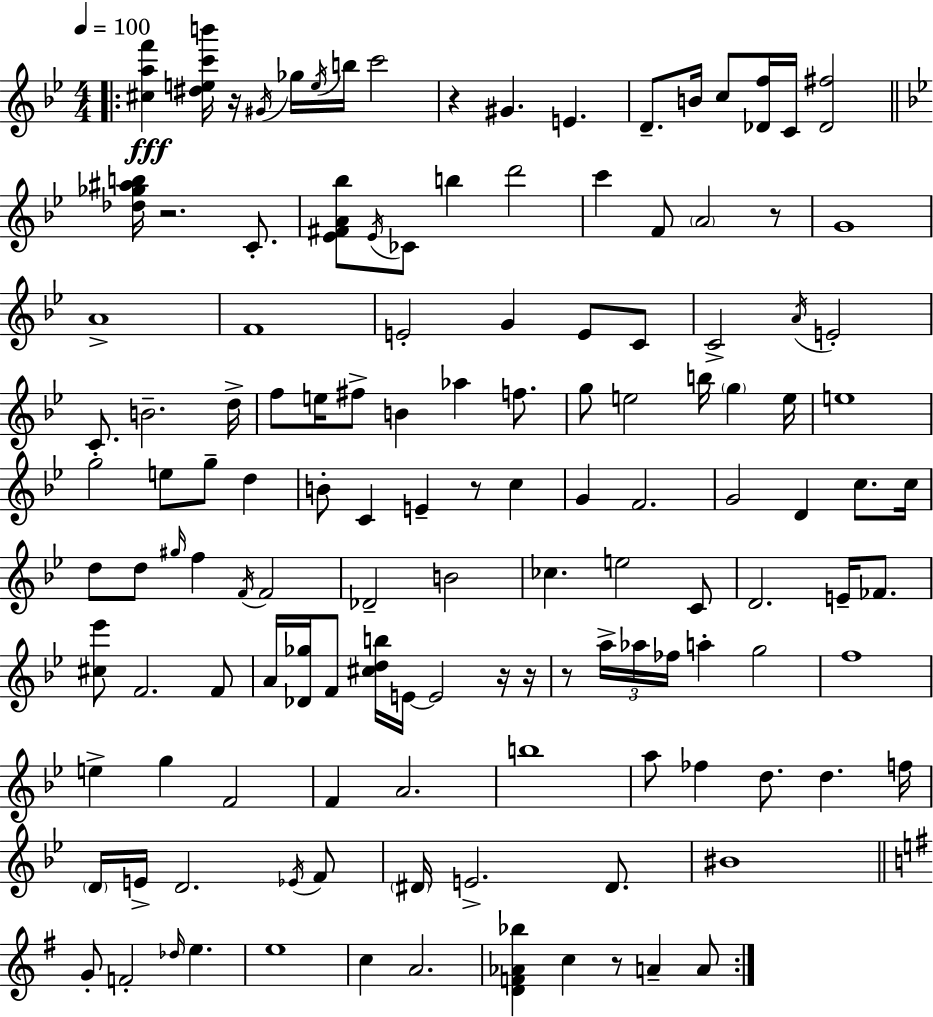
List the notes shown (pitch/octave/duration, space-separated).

[C#5,A5,F6]/q [D#5,E5,C6,B6]/s R/s {G#4/s} Gb5/s {E5/s} B5/s C6/h R/q G#4/q. E4/q. D4/e. B4/s C5/e [Db4,F5]/s C4/s [Db4,F#5]/h [Db5,Gb5,A#5,B5]/s R/h. C4/e. [Eb4,F#4,A4,Bb5]/e {Eb4/s} Cb4/e B5/q D6/h C6/q F4/e A4/h R/e G4/w A4/w F4/w E4/h G4/q E4/e C4/e C4/h {A4/s} E4/h C4/e. B4/h. D5/s F5/e E5/s F#5/e B4/q Ab5/q F5/e. G5/e E5/h B5/s G5/q E5/s E5/w G5/h E5/e G5/e D5/q B4/e C4/q E4/q R/e C5/q G4/q F4/h. G4/h D4/q C5/e. C5/s D5/e D5/e {G#5/s} F5/q {F4/s} F4/h Db4/h B4/h Cb5/q. E5/h C4/e D4/h. E4/s Fb4/e. [C#5,Eb6]/e F4/h. F4/e A4/s [Db4,Gb5]/s F4/e [C#5,D5,B5]/s E4/s E4/h R/s R/s R/e 3(A5/s Ab5/s Fb5/s) A5/q G5/h F5/w E5/q G5/q F4/h F4/q A4/h. B5/w A5/e Fb5/q D5/e. D5/q. F5/s D4/s E4/s D4/h. {Eb4/s} F4/e D#4/s E4/h. D#4/e. B#4/w G4/e F4/h {Db5/s} E5/q. E5/w C5/q A4/h. [D4,F4,Ab4,Bb5]/q C5/q R/e A4/q A4/e